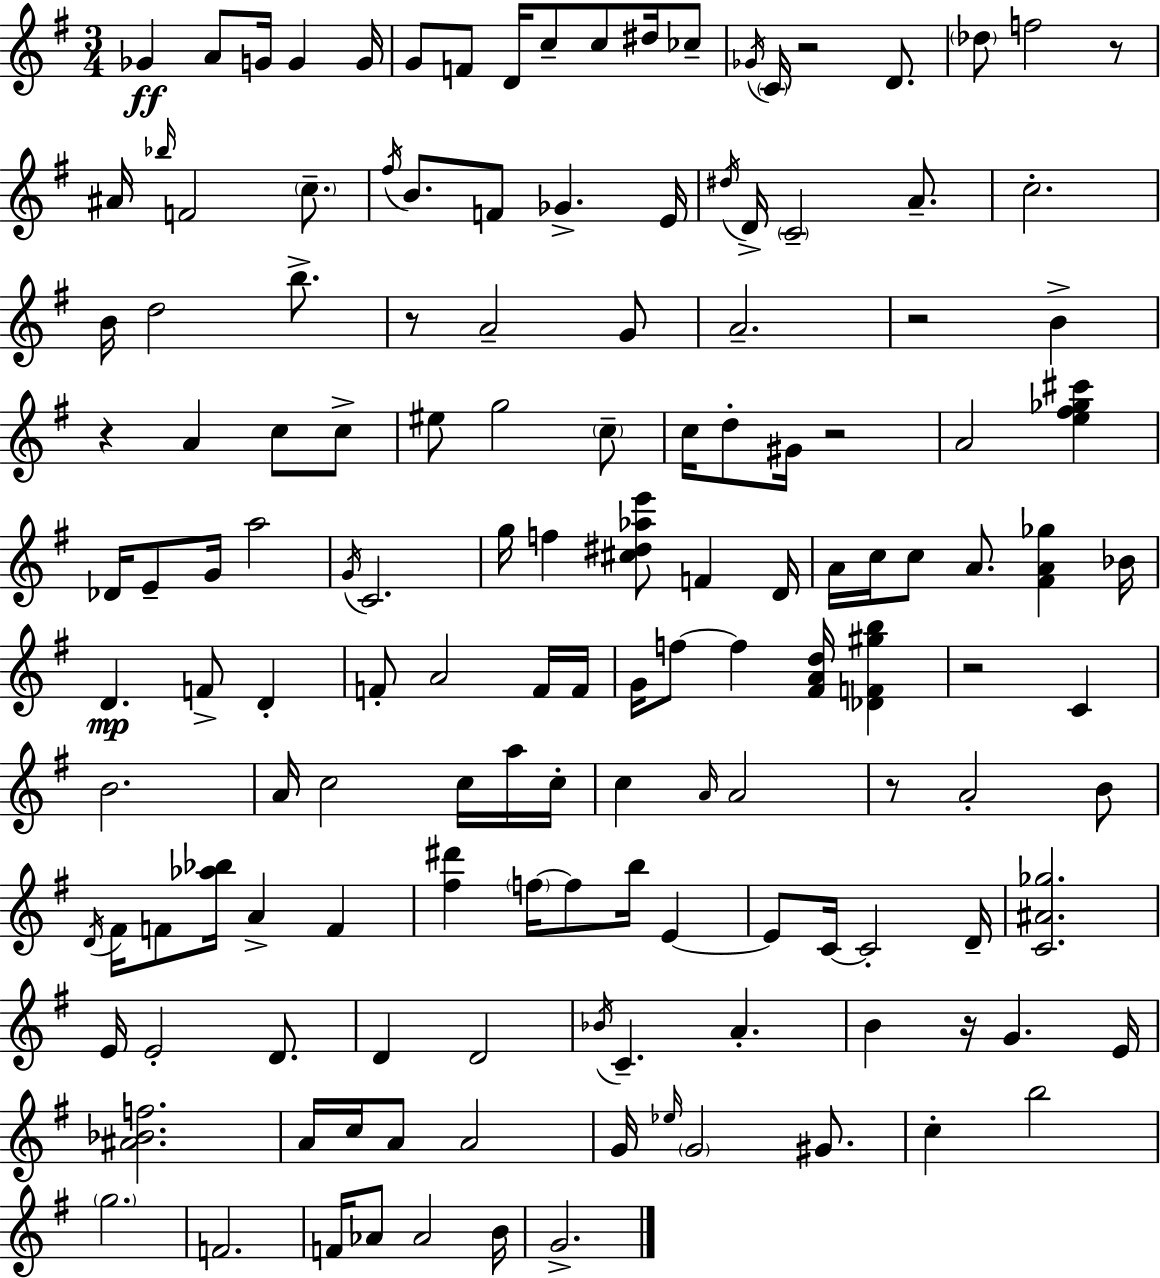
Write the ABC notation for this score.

X:1
T:
M:3/4
L:1/8
K:G
!ff!_G2 A =G/2 =G2 =G/2 | G =F D/2 !tenuto!c c ^d/2 !tenuto!_c | {/_G/2} C/2 z4 D3/2 | _d =f4 z |
^A/2 {_b/2} =F4 !tenuto!c3/2 | {/f/2} B3/2 =F !accent!_G3 E/2 | {/^d/2} !accent!=D/2 !tenuto!C4 !tenuto!A3/2 | .c6 |
B/2 d4 !accent!b3/2 | z !tenuto!A4 G | !tenuto!A6 | z4 !accent!B2 |
z2 A2 c !accent!c | ^e g4 !tenuto!c | c/2 .d ^G/2 z4 | A4 [ef_g^c']2 |
_D/2 !tenuto!E G/2 a4 | {/G/2} C6 | g/2 =f2 [^c^d_ae'] =F2 =D/2 | A/2 c/2 c A3/2 [FA_g]2 _B/2 |
!mp!D3 !accent!=F .D2 | .=F A4 =F/2 =F/2 | G/2 =f- =f2 [^FAd]/2 [_D=F^gb]2 | z4 C2 |
B6 | A/2 c4 c/2 a/2 .c/2 | c2 {A/2} A4 | z .A4 B |
{/D/2} F/2 =F [_a_b]/2 !accent!=A2 =F2 | [f^d']2 =f/2- =f b/2 E2- | E C/2- .C4 !tenuto!D/2 | [C^A_g]6 |
E/2 .E4 D3/2 | D2 D4 | {/_B/2} !tenuto!C3 .A3 | B2 z/2 G3 E/2 |
[^A_B=f]6 | A/2 c/2 A A4 | G/2 {_e/2} G4 ^G3/2 | .c2 b4 |
g6 | =F6 | =F/2 _A _A4 B/2 | !accent!G6 |]